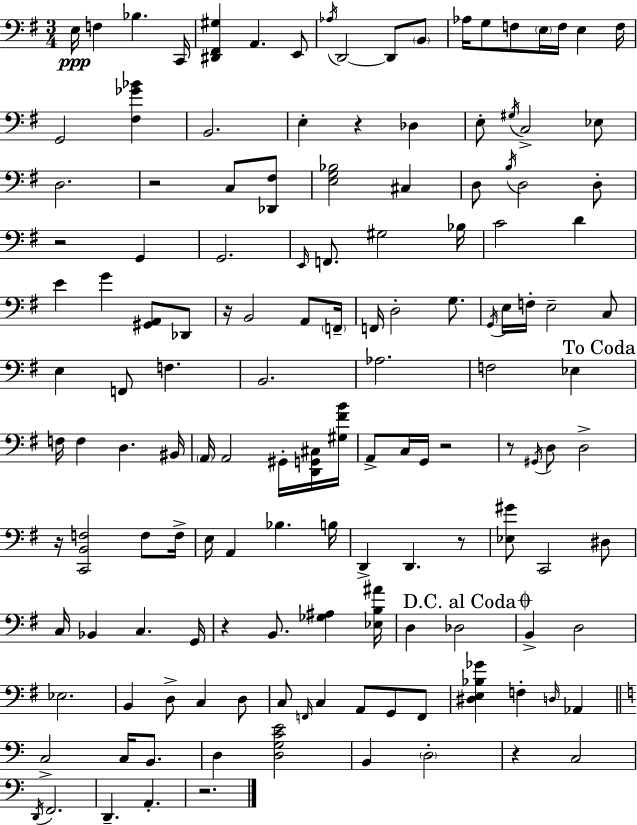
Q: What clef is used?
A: bass